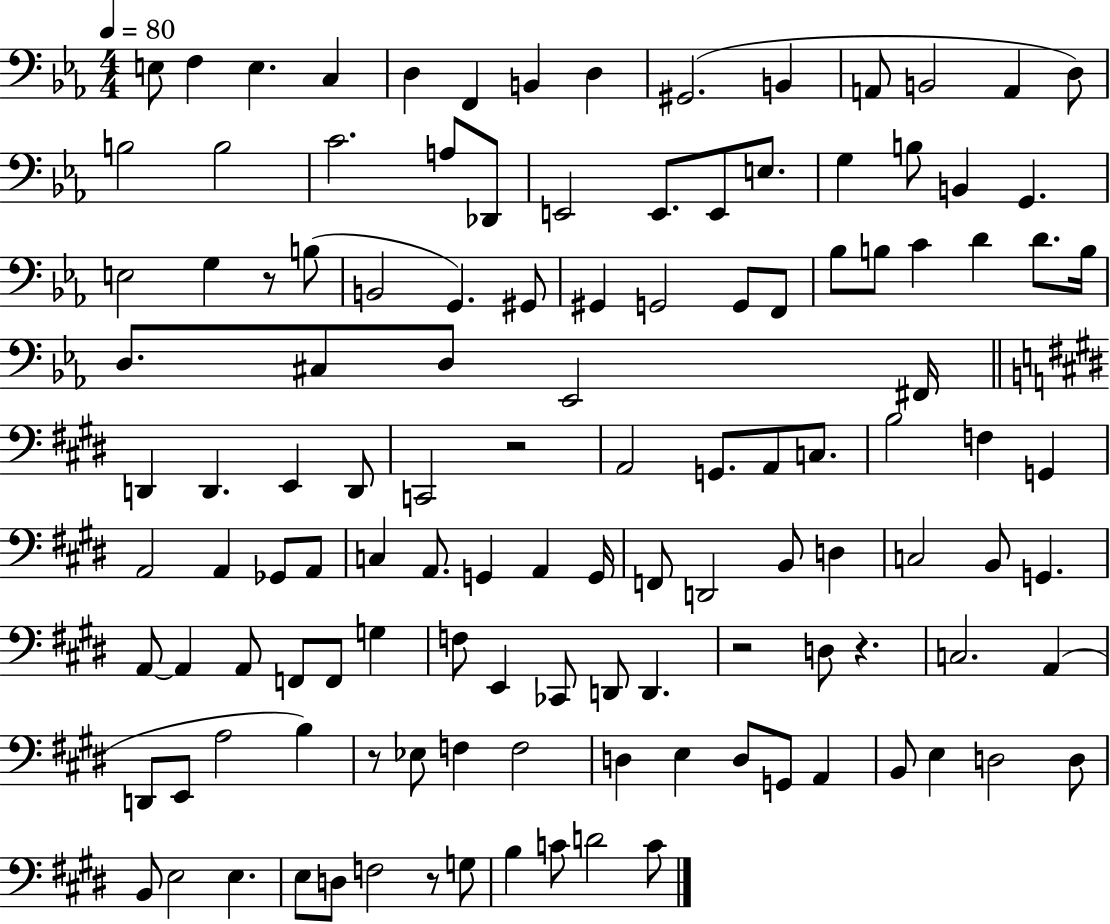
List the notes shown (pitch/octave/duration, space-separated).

E3/e F3/q E3/q. C3/q D3/q F2/q B2/q D3/q G#2/h. B2/q A2/e B2/h A2/q D3/e B3/h B3/h C4/h. A3/e Db2/e E2/h E2/e. E2/e E3/e. G3/q B3/e B2/q G2/q. E3/h G3/q R/e B3/e B2/h G2/q. G#2/e G#2/q G2/h G2/e F2/e Bb3/e B3/e C4/q D4/q D4/e. B3/s D3/e. C#3/e D3/e Eb2/h F#2/s D2/q D2/q. E2/q D2/e C2/h R/h A2/h G2/e. A2/e C3/e. B3/h F3/q G2/q A2/h A2/q Gb2/e A2/e C3/q A2/e. G2/q A2/q G2/s F2/e D2/h B2/e D3/q C3/h B2/e G2/q. A2/e A2/q A2/e F2/e F2/e G3/q F3/e E2/q Cb2/e D2/e D2/q. R/h D3/e R/q. C3/h. A2/q D2/e E2/e A3/h B3/q R/e Eb3/e F3/q F3/h D3/q E3/q D3/e G2/e A2/q B2/e E3/q D3/h D3/e B2/e E3/h E3/q. E3/e D3/e F3/h R/e G3/e B3/q C4/e D4/h C4/e